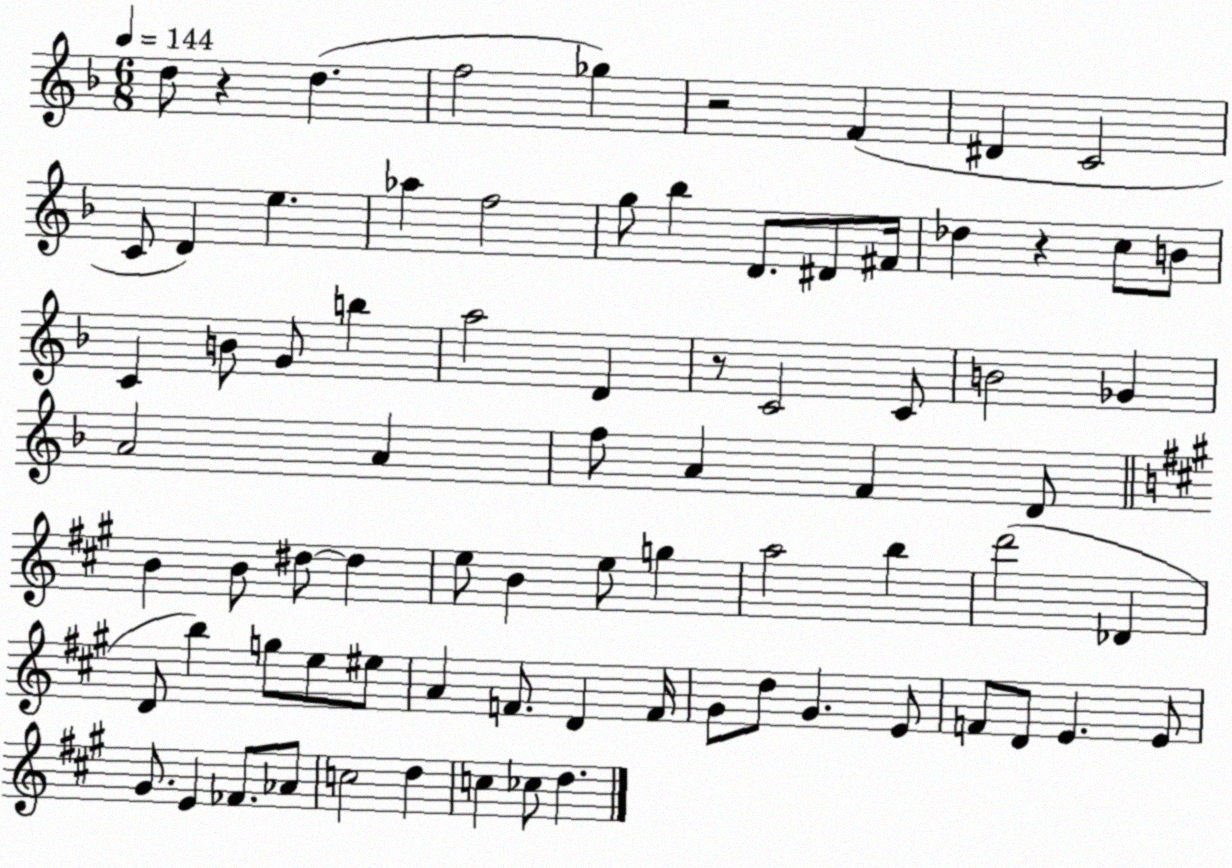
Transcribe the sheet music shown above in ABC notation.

X:1
T:
M:6/8
L:1/8
Q:1/4=144
K:F
d z2 (d3 | f4 _g2) | z4 (F2 | ^D2 C4 |
C D2) e3 | _a2 f4 | g b2 D3/2 ^D ^F/2 | _d2 z2 c =B |
C2 =B G =b2 | a4 D2 | z C4 C | =B4 _G2 |
A4 A2 | f A2 F2 D ||
K:A
B2 B ^d- ^d2 | e B2 e =g2 | a4 b2 | (d'4 _D2 |
D b2) =g e ^e | A2 =F3/2 D2 =F/2 | G d G3 E | =F D E3 E |
G3/2 E2 _F3/2 _A | =c4 d2 | =c2 _c d3 |]